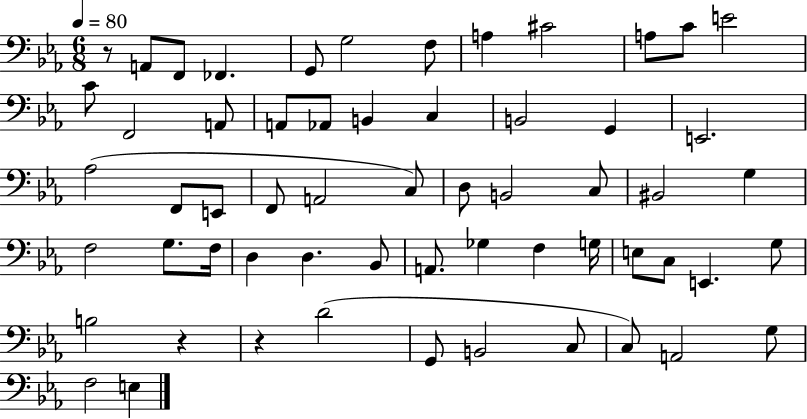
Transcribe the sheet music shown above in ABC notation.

X:1
T:
M:6/8
L:1/8
Q:1/4=80
K:Eb clef=bass
z =A,, F,, _F,,3 | G,, G,4 F, | =A,2 ^C4 | =A, C =E4 |
C F,,4 =A,, | =A,, _A,, =B,,2 C,2 | =B,,4 G,,2 | =E,,6 |
(A,4 F,, =E,, | F,, =A,,4 C,) | D, =B,,4 C, | ^B,,4 G,2 |
F,4 G,3/2 F,/2 | D,2 D,3 B,, | =A,,3/2 _G,2 F,2 =G,/2 | =E, C, =E,,3 G, |
=B,4 z2 | z2 (D4 | G,, =B,,4 C, | C,) =A,,4 G, |
F,4 =E,2 |]